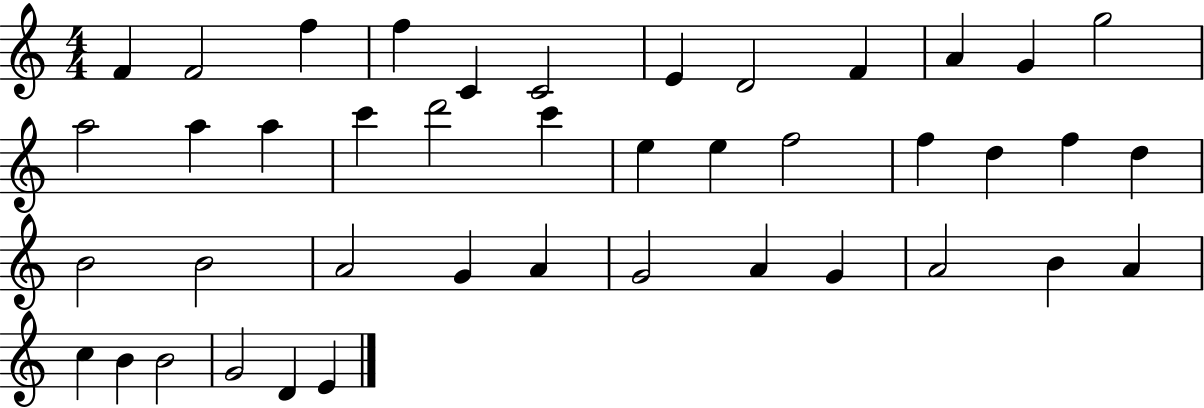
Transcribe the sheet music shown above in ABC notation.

X:1
T:
M:4/4
L:1/8
K:C
F2 F4 f2 | f2 C2 C4 | E2 D4 F2 | A2 G2 g4 |
a4 a2 a2 | c'2 d'4 c'2 | e2 e2 f4 | f2 d2 f2 d2 |
B4 B4 | A4 G2 A2 | G4 A2 G2 | A4 B2 A2 |
c2 B2 B4 | G4 D2 E2 |]